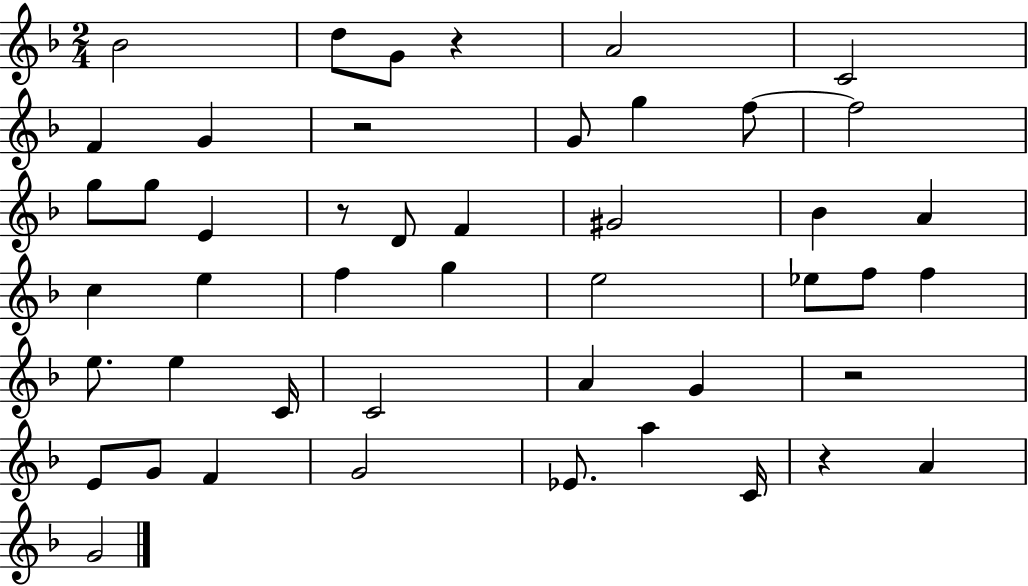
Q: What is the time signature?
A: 2/4